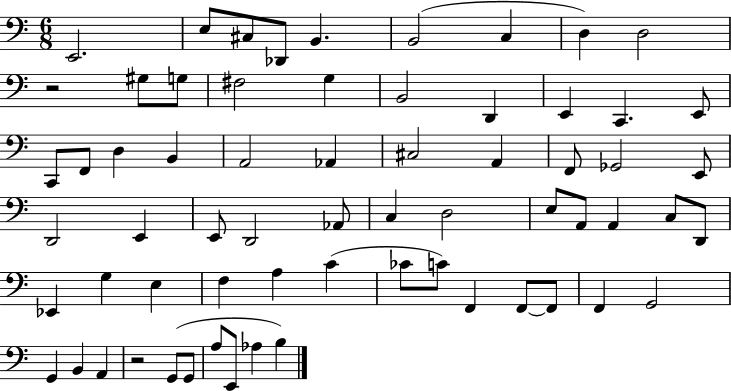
E2/h. E3/e C#3/e Db2/e B2/q. B2/h C3/q D3/q D3/h R/h G#3/e G3/e F#3/h G3/q B2/h D2/q E2/q C2/q. E2/e C2/e F2/e D3/q B2/q A2/h Ab2/q C#3/h A2/q F2/e Gb2/h E2/e D2/h E2/q E2/e D2/h Ab2/e C3/q D3/h E3/e A2/e A2/q C3/e D2/e Eb2/q G3/q E3/q F3/q A3/q C4/q Cb4/e C4/e F2/q F2/e F2/e F2/q G2/h G2/q B2/q A2/q R/h G2/e G2/e A3/e E2/e Ab3/q B3/q